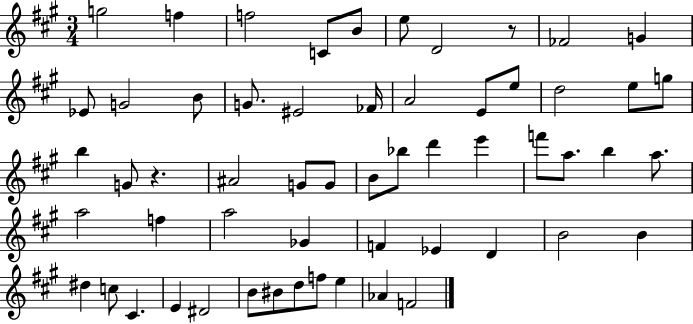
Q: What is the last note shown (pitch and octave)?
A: F4